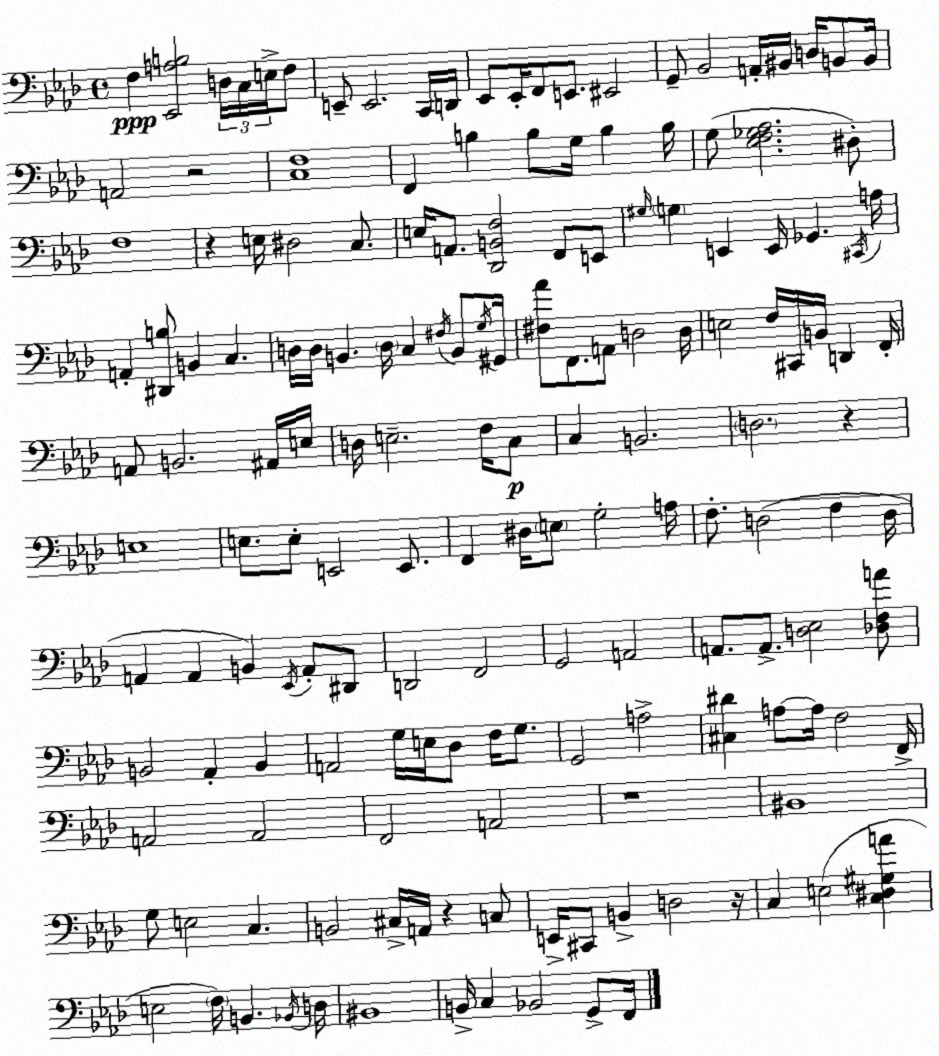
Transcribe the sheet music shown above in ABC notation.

X:1
T:
M:C
L:1/8
K:Ab clef=bass
!ppp!F,2 [E,,=A,=B,]4 (3=D,/2 C,/2 !accent!=E,/2 F, | !tenuto!=E,, =E,,6 C,,/2 =D,,/2 | E,, .E,,/2 F,, =E,,3/2 ^E,,4 | !tenuto!G,, B,,4 .=A,,/2 ^B,,/2 =D,/2 =B,, =B,,/2 |
=A,,4 z4 | [C,F,]8 | F,,2 =B,2 =B, G,/2 =B,2 =B,/2 | (G, [E,F,_G,A,]6 .^D,) |
F,8 | z2 =E,/2 ^D,4 C,3/2 | =E,/2 =A,,3/2 [D,,=B,,F,]4 F,, =E,, | {^G,/2} =G,2 =E,,2 =E,,/2 _G,,3 {/^C,,/2} =A,/2 |
.=A,,2 [^D,,=B,] =B,,2 C,3 | =D,/2 =D,/2 =B,,3 =D,/2 C,2 {/^F,/2} =B,, {/G,/2} ^G,,/2 | [^F,A] =F,,3/2 =A,, =D,4 =D,/2 | =E,4 F,/2 ^C,,/2 =B,,/2 =D,,2 .F,,/2 |
=A,, =B,,6 ^A,,/2 =E,/2 | =D,/2 !tenuto!=E,6 F,/2 !p!C, | C,2 =B,,6 | =D,6 z2 |
=E,8 | =E,3/2 .=E, =E,,4 =E,,3/2 | F,,2 ^D,/2 =E, .G,4 =A,/2 | .F,3/2 (=D,4 F,2 =D,/2 |
=A,,2 =A,,2 =B,,2) {/E,,/2} .=A,, ^D,, | =D,,4 F,,4 | G,,4 =A,,4 | =A,,3/2 !accent!=A,,3/2 [=D,E,]4 [_D,F,=A] |
=B,,4 .A,,2 =B,,2 | =A,,4 G,/2 =E,/2 D, F,/2 G,3/2 | G,,4 !accent!=A,4 | [^C,^D]2 =A,- =A,/2 F,4 !accent!F,,/2 |
=A,,4 =A,,4 | F,,4 =A,,4 | z8 | ^B,,8 |
G, =E,4 C,3 | =B,,4 !accent!^C,/2 =A,,/2 z2 =C, | !accent!=E,,/2 ^C,, !accent!=B,,2 =D,4 z/2 | C,2 (=E,4 [C,^D,^G,=A]2 |
=E,4 F,/2) =B,,3 {/_B,,/2} =D,/2 | ^B,,8 | !accent!=B,,/2 C,2 _B,,4 !accent!G,, F,,/2 |]